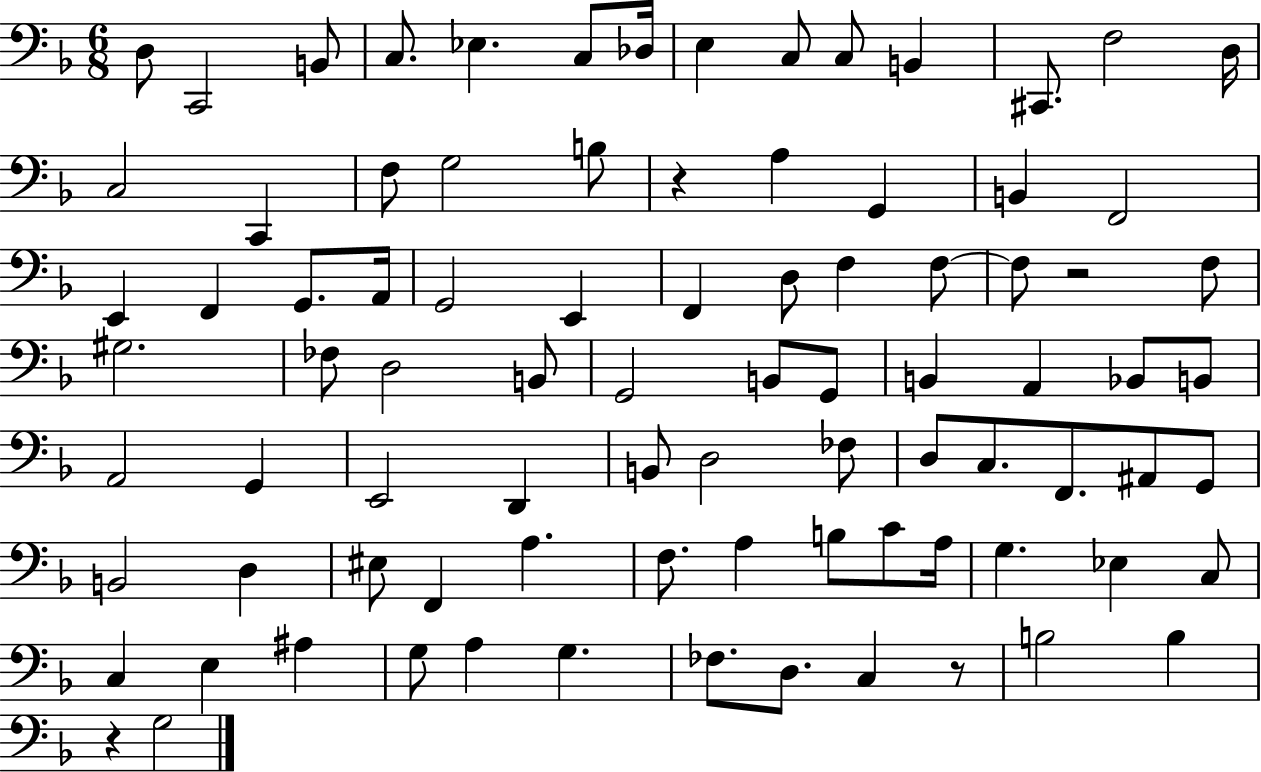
{
  \clef bass
  \numericTimeSignature
  \time 6/8
  \key f \major
  d8 c,2 b,8 | c8. ees4. c8 des16 | e4 c8 c8 b,4 | cis,8. f2 d16 | \break c2 c,4 | f8 g2 b8 | r4 a4 g,4 | b,4 f,2 | \break e,4 f,4 g,8. a,16 | g,2 e,4 | f,4 d8 f4 f8~ | f8 r2 f8 | \break gis2. | fes8 d2 b,8 | g,2 b,8 g,8 | b,4 a,4 bes,8 b,8 | \break a,2 g,4 | e,2 d,4 | b,8 d2 fes8 | d8 c8. f,8. ais,8 g,8 | \break b,2 d4 | eis8 f,4 a4. | f8. a4 b8 c'8 a16 | g4. ees4 c8 | \break c4 e4 ais4 | g8 a4 g4. | fes8. d8. c4 r8 | b2 b4 | \break r4 g2 | \bar "|."
}